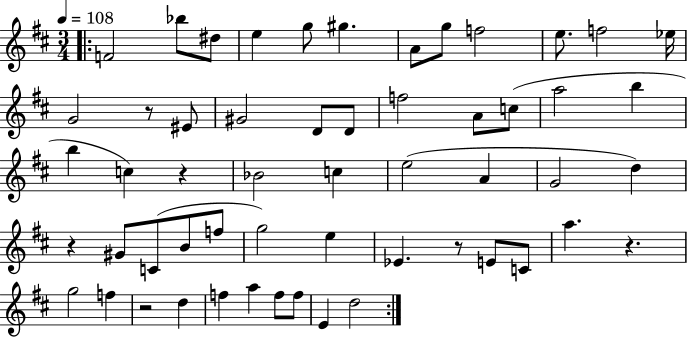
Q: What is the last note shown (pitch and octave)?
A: D5